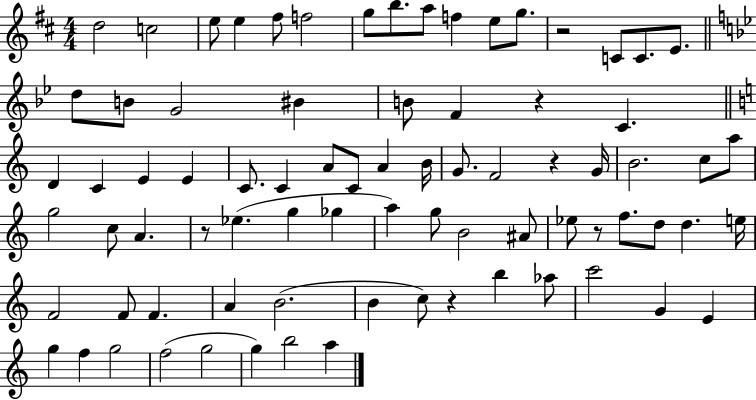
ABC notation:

X:1
T:
M:4/4
L:1/8
K:D
d4 =c4 | e e2 f =f4 | g b3/2 a =f2 e g3/2 | z4 =C =C3/2 E3/2 ||
K:Bb
d =B G4 ^B2 | =B F2 z2 C3 ||
K:C
D2 C2 E2 E2 | C3/2 C2 A C A2 B/2 | G3/2 F4 z2 G/2 | B6 c a |
g4 c A3 | z (_e3 g2 _g2 | a2) g B4 ^A | _e z f3/2 d d3 =e/2 |
F4 F F3 | A2 (B6 | B2 c) z2 b2 _a | c'4 G2 E2 |
g2 f2 g4 | (f4 g4 | g2) b4 a2 |]